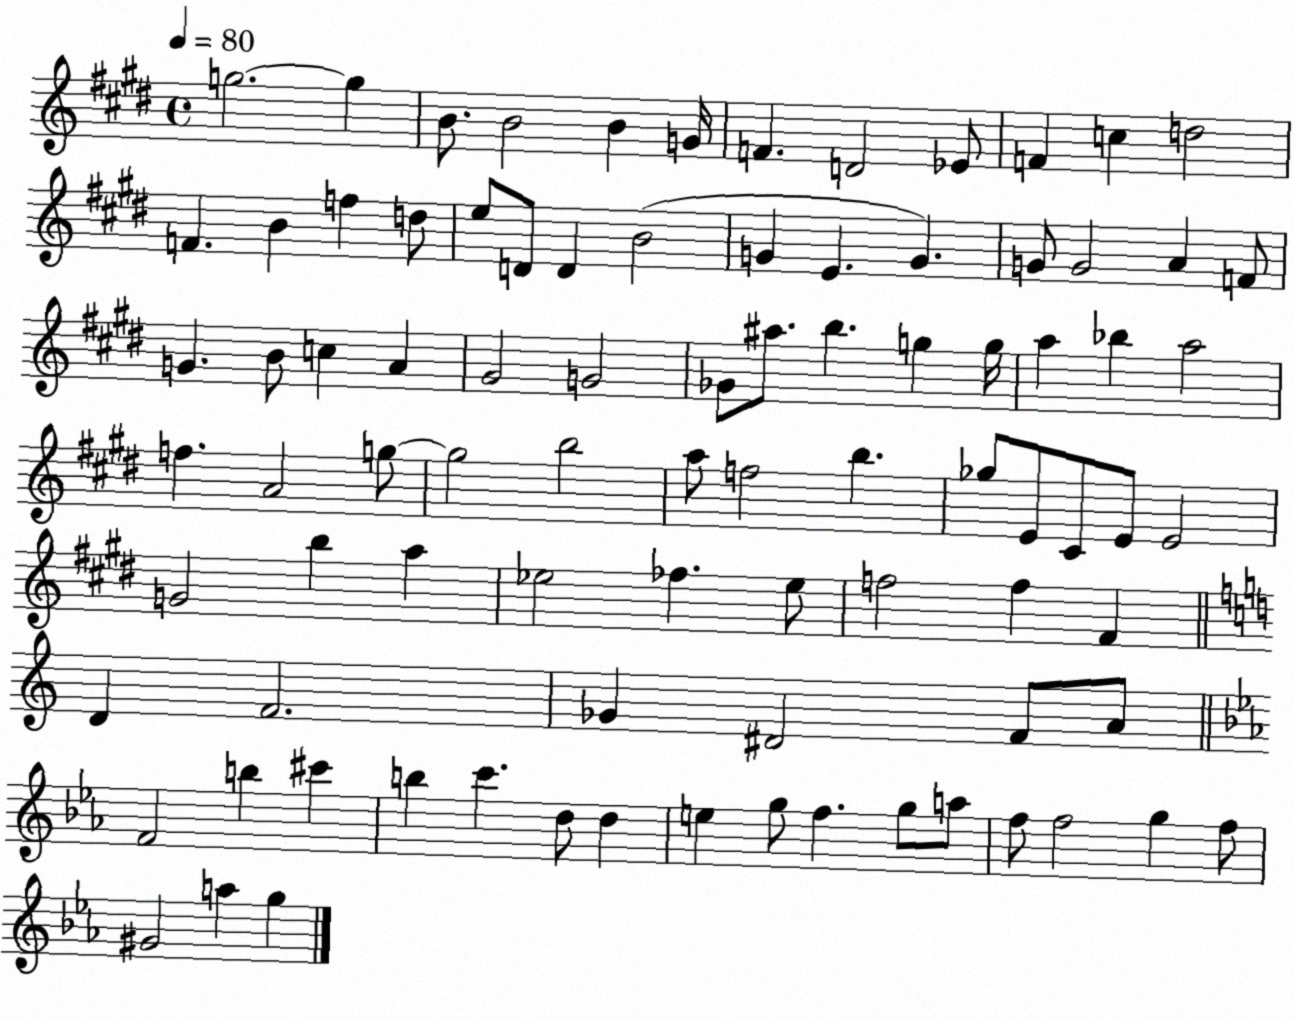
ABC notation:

X:1
T:
M:C
L:1/8
Q:1/4=80
K:E
=g6- =g2 | B3/2 B4 B2 =G/2 | =F3 =D4 _E | =F2 =c2 =d4 |
=F3 B2 =f2 =d | e =D =D2 (B4 | =G2 E3 =G3) | =G =G4 A2 =F |
=G3 B =c2 A2 | G4 =G4 | _G ^a3/2 b3 =g2 =g/2 | a2 _b2 a4 |
=f3 A4 =g- | =g4 b4 | a =f4 b3 | _g E C E E4 |
=G4 b2 a2 | _e4 _f3 _e | =f4 =f2 ^F2 ||
K:C
D2 F6 | _G2 ^D4 F A ||
K:Eb
F4 =b2 ^c'2 | =b2 c'3 d d2 | =e2 g f3 g =a | f f4 g2 f |
^G4 =a2 =g2 |]